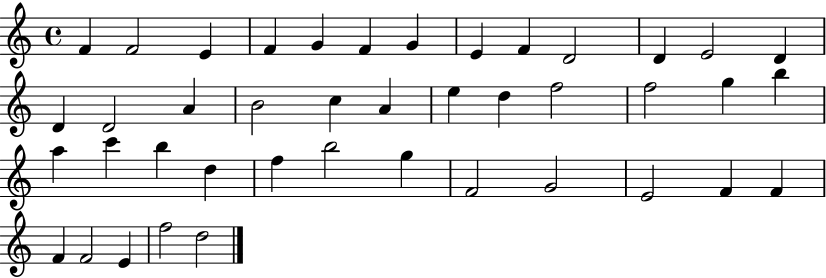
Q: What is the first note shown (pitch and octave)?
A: F4